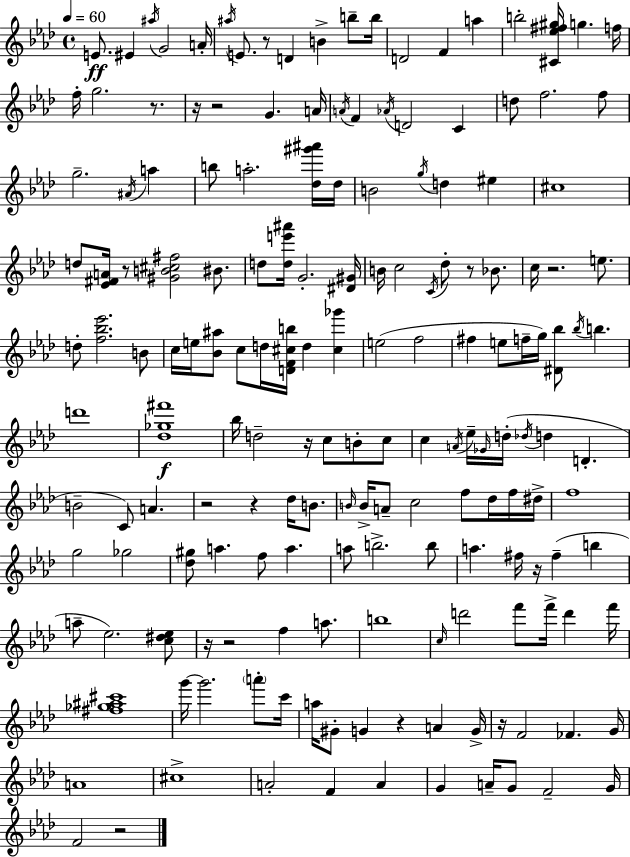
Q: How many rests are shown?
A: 16